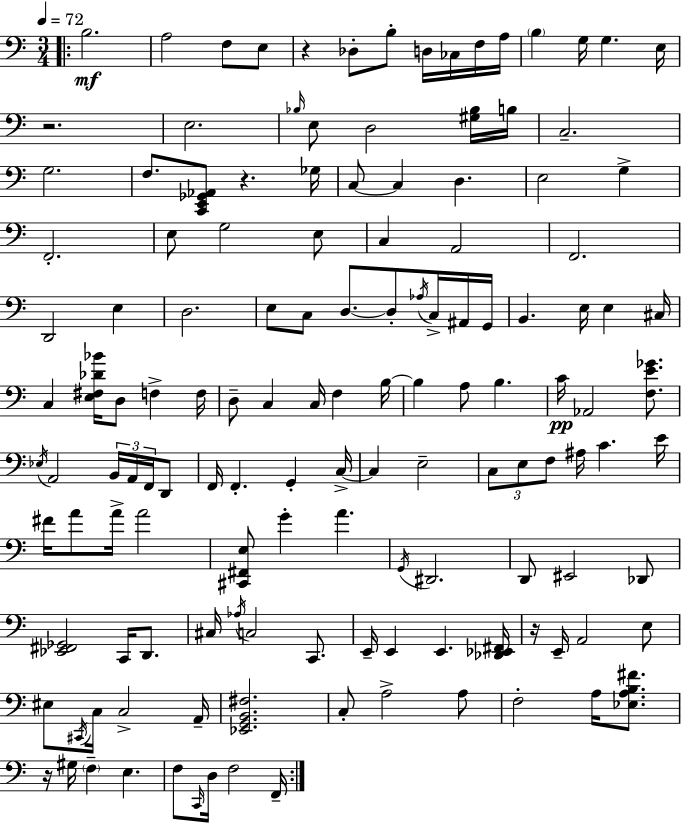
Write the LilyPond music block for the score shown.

{
  \clef bass
  \numericTimeSignature
  \time 3/4
  \key a \minor
  \tempo 4 = 72
  \repeat volta 2 { \bar ".|:" b2.\mf | a2 f8 e8 | r4 des8-. b8-. d16 ces16 f16 a16 | \parenthesize b4 g16 g4. e16 | \break r2. | e2. | \grace { bes16 } e8 d2 <gis bes>16 b16 | c2.-- | \break g2. | f8. <c, e, ges, aes,>8 r4. ges16 | c8~ c4 d4. | e2 g4-> | \break f,2.-. | e8 g2 e8 | c4 a,2 | f,2. | \break d,2 e4 | d2. | e8 c8 d8.~ d8-. \acciaccatura { aes16 } c16-> ais,16 g,16 | b,4. e16 e4 cis16 | \break c4 <e fis des' bes'>16 d8 f4-> f16 | d8-- c4 c16 f4 b16~ | b4 a8 b4. | c'16\pp aes,2 <f e' ges'>8. | \break \acciaccatura { ees16 } a,2 \tuplet 3/2 { b,16 a,16 f,16 } d,8 | f,16 f,4.-. g,4-. c16->~ | c4 e2-- | \tuplet 3/2 { c8 e8 f8 } ais16 c'4. e'16 | \break fis'16 a'8 a'16-> a'2 | <cis, fis, e>8 g'4-. a'4. | \acciaccatura { g,16 } dis,2. | d,8 eis,2 des,8 | \break <ees, fis, ges,>2 c,16 d,8. | cis16 \acciaccatura { aes16 } c2 c,8. | e,16-- e,4 e,4. <des, ees, fis,>16 | r16 e,16-- a,2 e8 | \break eis8 \acciaccatura { cis,16 } c16 c2-> a,16-- | <ees, g, b, fis>2. | c8-. a2-> a8 | f2-. a16 <ees a b fis'>8. | \break r16 gis16 \parenthesize f4-- e4. | f8 \grace { c,16 } d16 f2 f,16-- | }
}